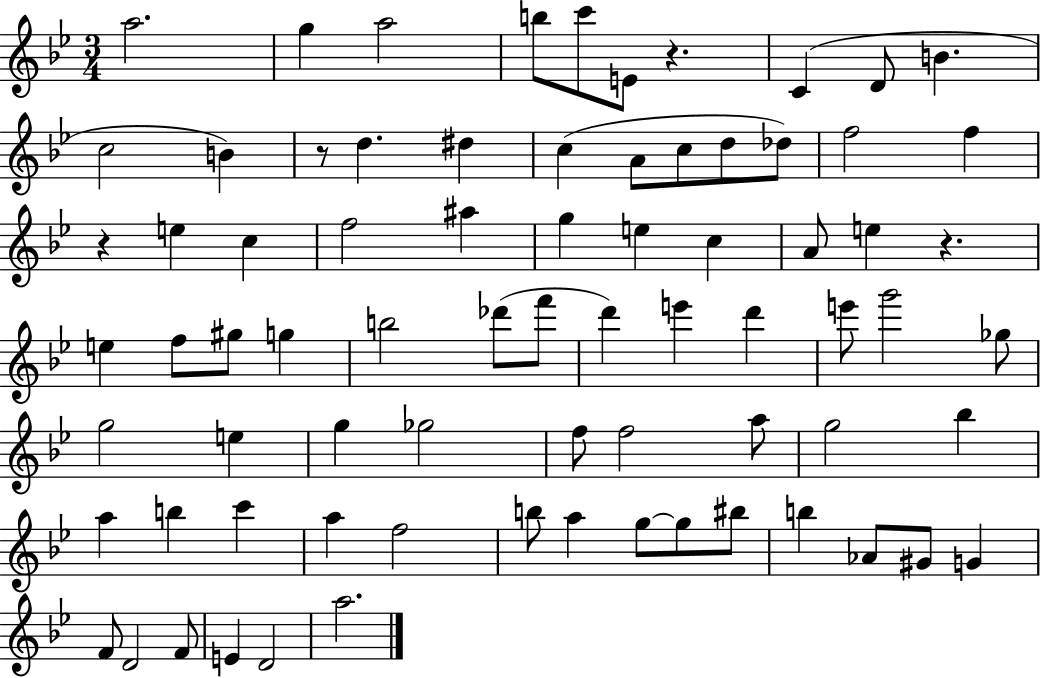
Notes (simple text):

A5/h. G5/q A5/h B5/e C6/e E4/e R/q. C4/q D4/e B4/q. C5/h B4/q R/e D5/q. D#5/q C5/q A4/e C5/e D5/e Db5/e F5/h F5/q R/q E5/q C5/q F5/h A#5/q G5/q E5/q C5/q A4/e E5/q R/q. E5/q F5/e G#5/e G5/q B5/h Db6/e F6/e D6/q E6/q D6/q E6/e G6/h Gb5/e G5/h E5/q G5/q Gb5/h F5/e F5/h A5/e G5/h Bb5/q A5/q B5/q C6/q A5/q F5/h B5/e A5/q G5/e G5/e B#5/e B5/q Ab4/e G#4/e G4/q F4/e D4/h F4/e E4/q D4/h A5/h.